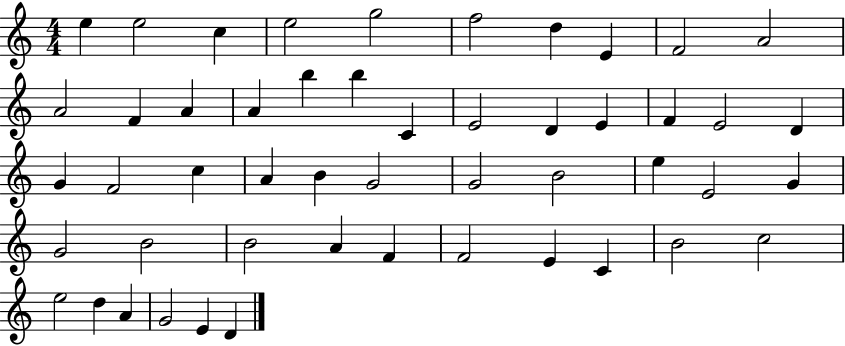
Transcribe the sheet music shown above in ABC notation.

X:1
T:
M:4/4
L:1/8
K:C
e2 e4 c2 | e4 g4 | f4 d2 E2 | F4 A4 |
A4 F2 A2 | A2 b2 b2 C2 | E4 D2 E2 | F2 E4 D2 |
G2 F4 c2 | A2 B2 G4 | G4 B4 | e2 E4 G2 |
G4 B4 | B4 A2 F2 | F4 E2 C2 | B4 c4 |
e4 d2 A2 | G4 E2 D2 |]